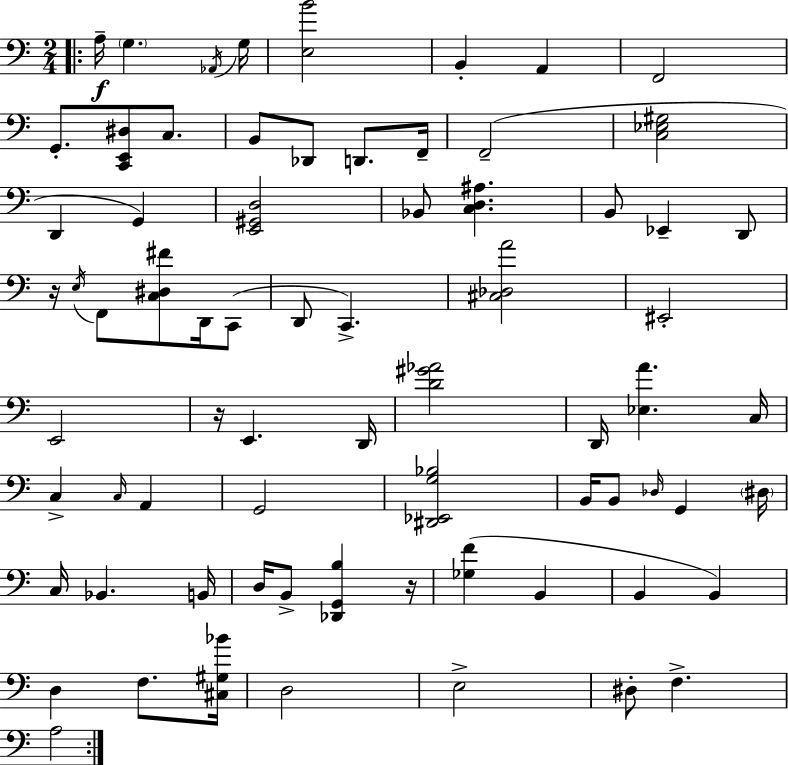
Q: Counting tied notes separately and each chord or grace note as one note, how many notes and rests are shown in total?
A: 72